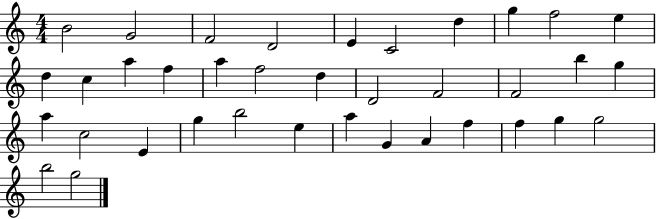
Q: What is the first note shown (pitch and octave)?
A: B4